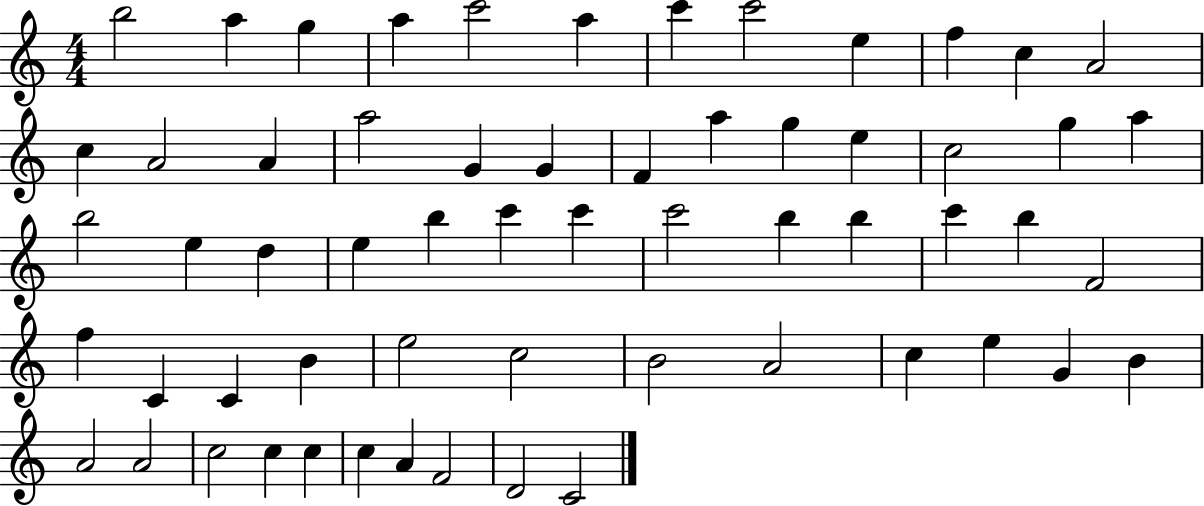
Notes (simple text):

B5/h A5/q G5/q A5/q C6/h A5/q C6/q C6/h E5/q F5/q C5/q A4/h C5/q A4/h A4/q A5/h G4/q G4/q F4/q A5/q G5/q E5/q C5/h G5/q A5/q B5/h E5/q D5/q E5/q B5/q C6/q C6/q C6/h B5/q B5/q C6/q B5/q F4/h F5/q C4/q C4/q B4/q E5/h C5/h B4/h A4/h C5/q E5/q G4/q B4/q A4/h A4/h C5/h C5/q C5/q C5/q A4/q F4/h D4/h C4/h